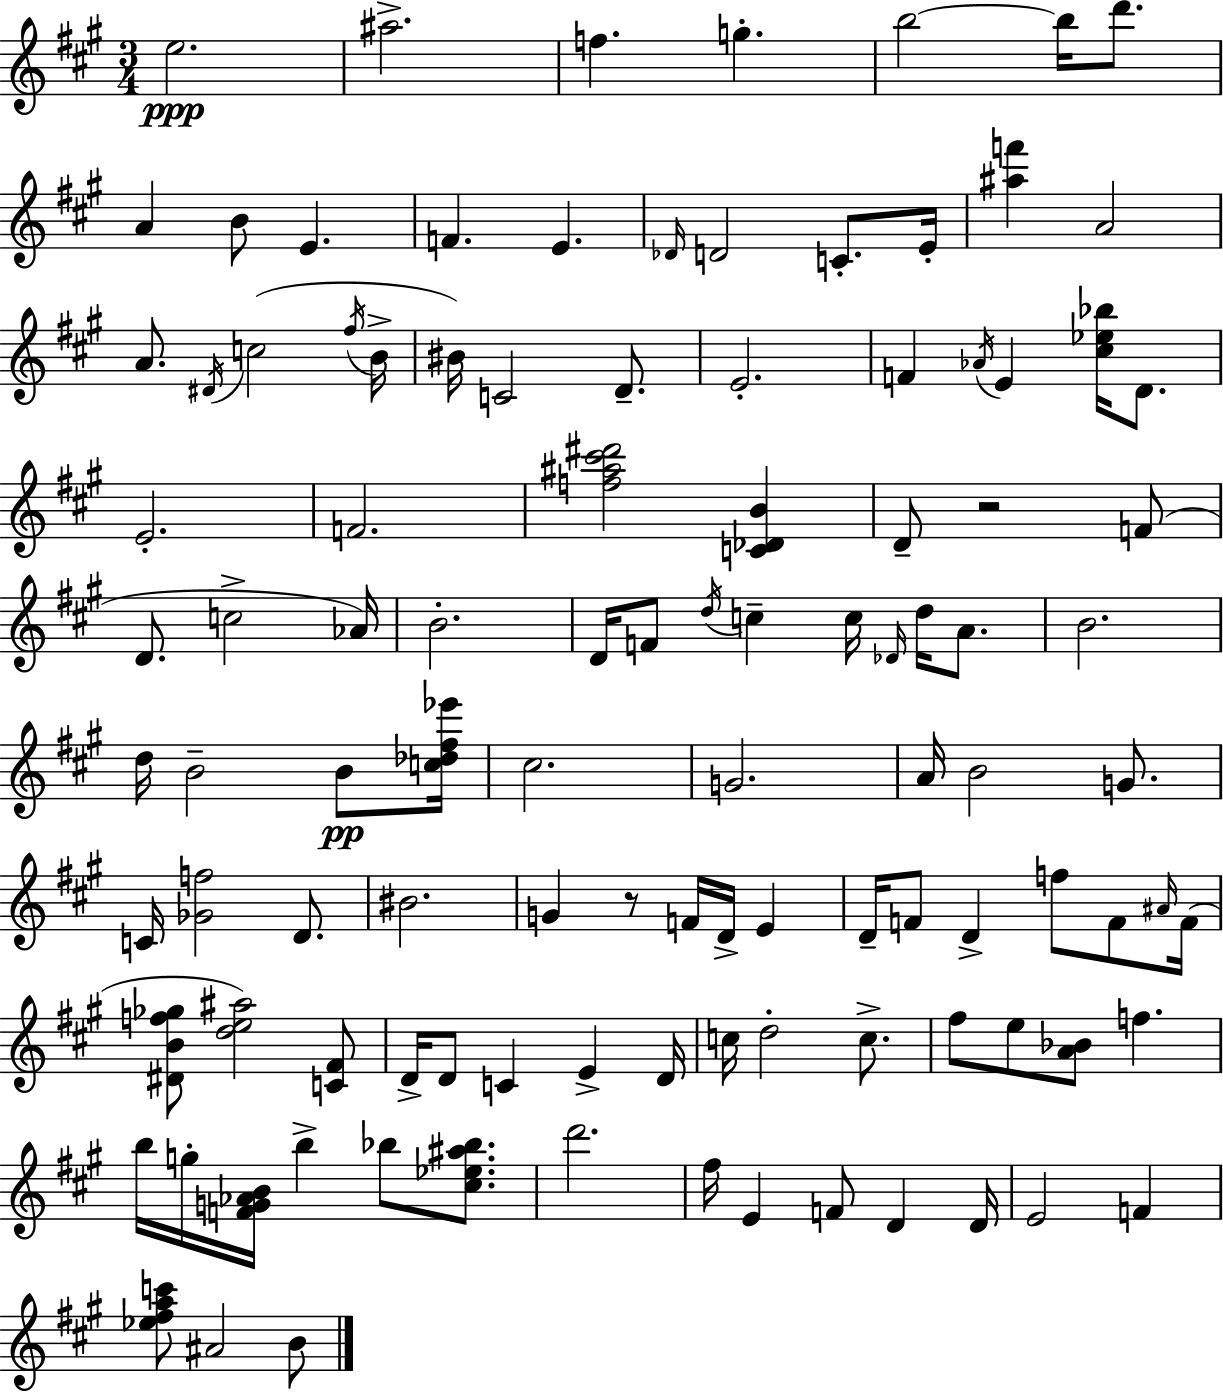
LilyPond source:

{
  \clef treble
  \numericTimeSignature
  \time 3/4
  \key a \major
  e''2.\ppp | ais''2.-> | f''4. g''4.-. | b''2~ b''16 d'''8. | \break a'4 b'8 e'4. | f'4. e'4. | \grace { des'16 } d'2 c'8.-. e'16-. | <ais'' f'''>4 a'2 | \break a'8. \acciaccatura { dis'16 }( c''2 \acciaccatura { fis''16 } b'16-> | bis'16) c'2 d'8.-- | e'2.-. | f'4 \acciaccatura { aes'16 } e'4 <cis'' ees'' bes''>16 d'8. | \break e'2.-. | f'2. | <f'' ais'' cis''' dis'''>2 <c' des' b'>4 | d'8-- r2 f'8( | \break d'8. c''2-> aes'16) | b'2.-. | d'16 f'8 \acciaccatura { d''16 } c''4-- c''16 \grace { des'16 } d''16 a'8. | b'2. | \break d''16 b'2-- b'8\pp <c'' des'' fis'' ees'''>16 | cis''2. | g'2. | a'16 b'2 g'8. | \break c'16 <ges' f''>2 d'8. | bis'2. | g'4 r8 f'16 d'16-> e'4 | d'16-- f'8 d'4-> f''8 f'8 \grace { ais'16 } f'16( | \break <dis' b' f'' ges''>8 <d'' e'' ais''>2) <c' fis'>8 | d'16-> d'8 c'4 e'4-> d'16 | c''16 d''2-. c''8.-> | fis''8 e''8 <a' bes'>8 f''4. | \break b''16 g''16-. <f' g' aes' b'>16 b''4-> bes''8 <cis'' ees'' ais'' bes''>8. | d'''2. | fis''16 e'4 f'8 d'4 d'16 | e'2 f'4 | \break <ees'' fis'' a'' c'''>8 ais'2 b'8 | \bar "|."
}